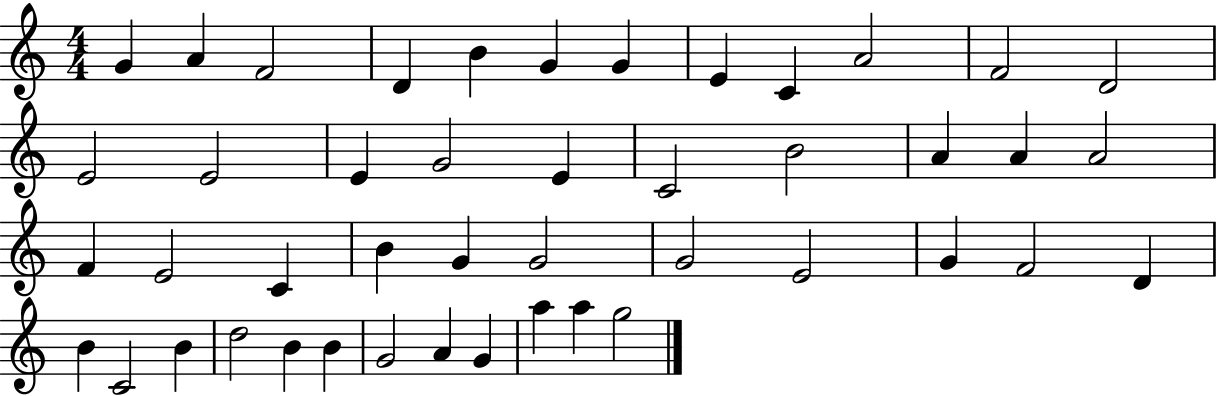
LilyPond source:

{
  \clef treble
  \numericTimeSignature
  \time 4/4
  \key c \major
  g'4 a'4 f'2 | d'4 b'4 g'4 g'4 | e'4 c'4 a'2 | f'2 d'2 | \break e'2 e'2 | e'4 g'2 e'4 | c'2 b'2 | a'4 a'4 a'2 | \break f'4 e'2 c'4 | b'4 g'4 g'2 | g'2 e'2 | g'4 f'2 d'4 | \break b'4 c'2 b'4 | d''2 b'4 b'4 | g'2 a'4 g'4 | a''4 a''4 g''2 | \break \bar "|."
}